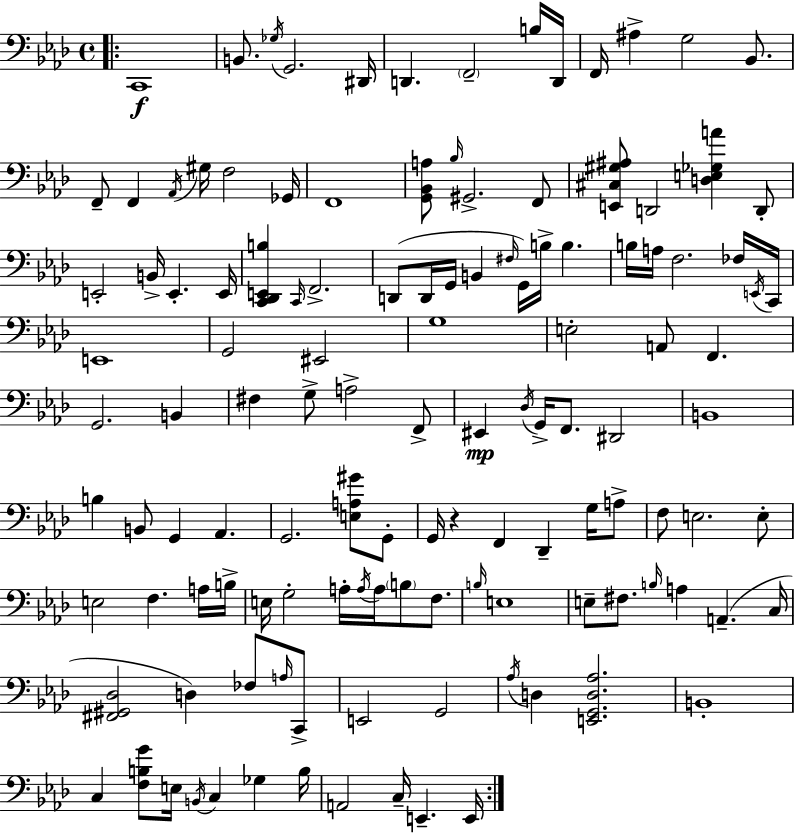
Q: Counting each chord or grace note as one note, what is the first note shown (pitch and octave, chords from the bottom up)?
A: C2